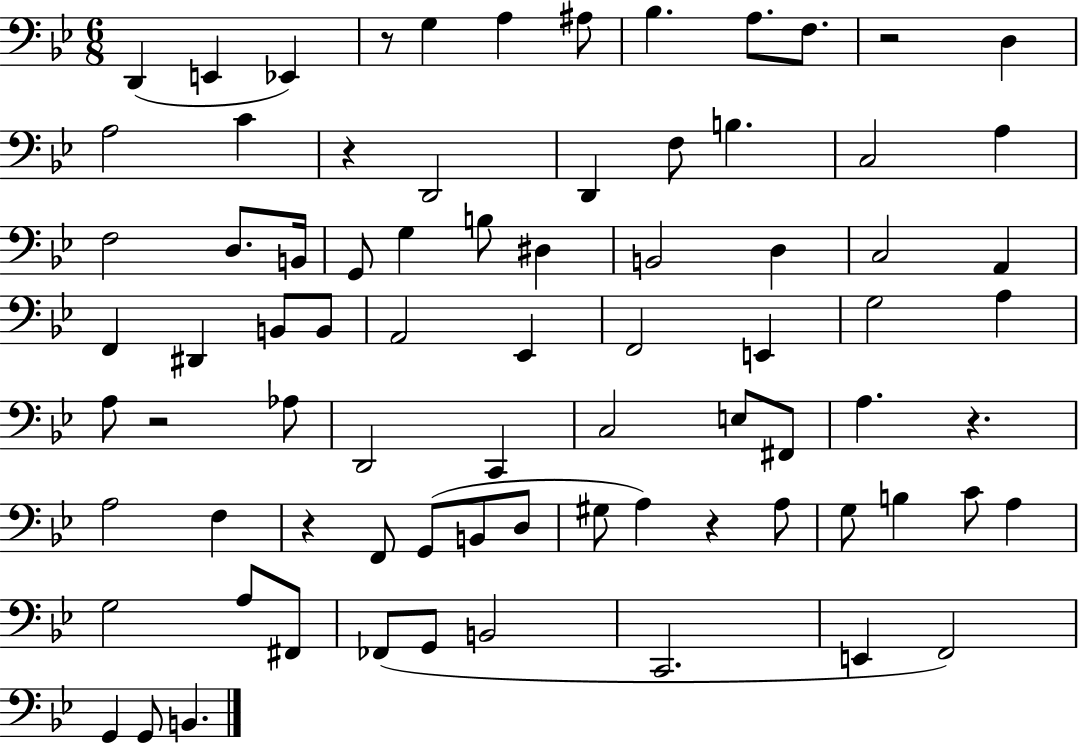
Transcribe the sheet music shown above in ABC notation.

X:1
T:
M:6/8
L:1/8
K:Bb clef=bass
(D,,2 =E,,2 _E,,2) | z G,2 A,2 ^A, | B,3 A,3/2 F,3/2 | z4 D,2 |
A,4 C2 | z2 D,,4 | D,,2 F, =B,3 | C,4 A,2 |
F,4 D,3/2 =B,,/2 | G,, G,2 =B, ^D,2 | =B,,4 D,2 | C,4 A,,2 |
F,,2 ^D,,2 =B,, =B,, | A,,4 E,,2 | F,,4 =E,,2 | G,4 A,2 |
A, z4 _A, | D,,4 C,,2 | C,4 =E, ^F,, | A,3 z3 |
A,4 F,2 | z2 F,, (G,, =B,, D, | ^G, A,2) z2 A, | G, =B,2 C A,2 |
G,4 A, ^F,, | (_F,, G,, =B,,4 | C,,6 | =E,,2 F,,4) |
G,,2 G,, =B,,3 |]